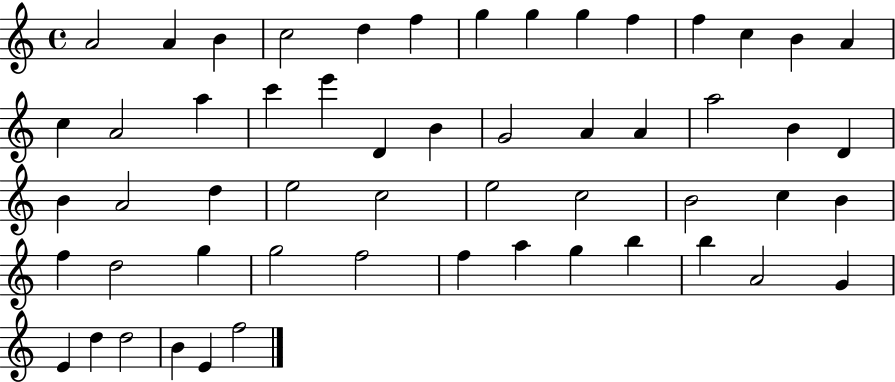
X:1
T:
M:C
L:1/8
K:C
A4 A2 B2 | c4 d2 f2 | g2 g2 g2 f2 | f2 c2 B2 A2 |
c2 A4 a2 | c'2 e'2 D2 B2 | G4 A2 A2 | a4 B2 D2 |
B2 A4 d2 | e4 c4 | e4 c4 | B4 c2 B2 |
f2 d4 g2 | g4 f4 | f2 a2 g2 b2 | b2 A4 G2 |
E2 d2 d4 | B2 E2 f4 |]